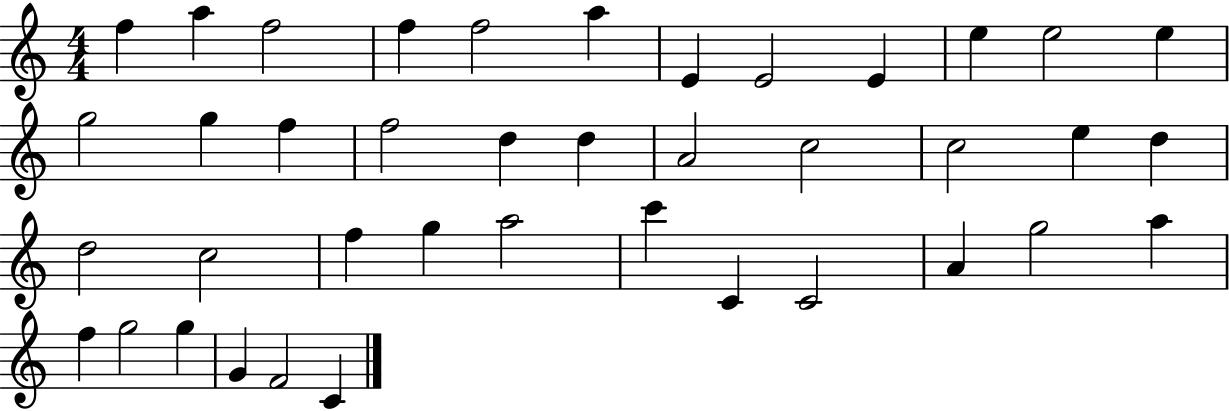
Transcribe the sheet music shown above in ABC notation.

X:1
T:
M:4/4
L:1/8
K:C
f2 a2 f4 | f2 f4 a2 | E2 E4 E2 | e2 e4 e2 |
g4 g2 f2 | f4 d2 d2 | A4 c4 | c4 e2 d2 |
d4 c4 | f2 g2 a4 | c'2 C2 C4 | A2 g4 a2 |
f2 g4 g2 | G2 F4 C2 |]